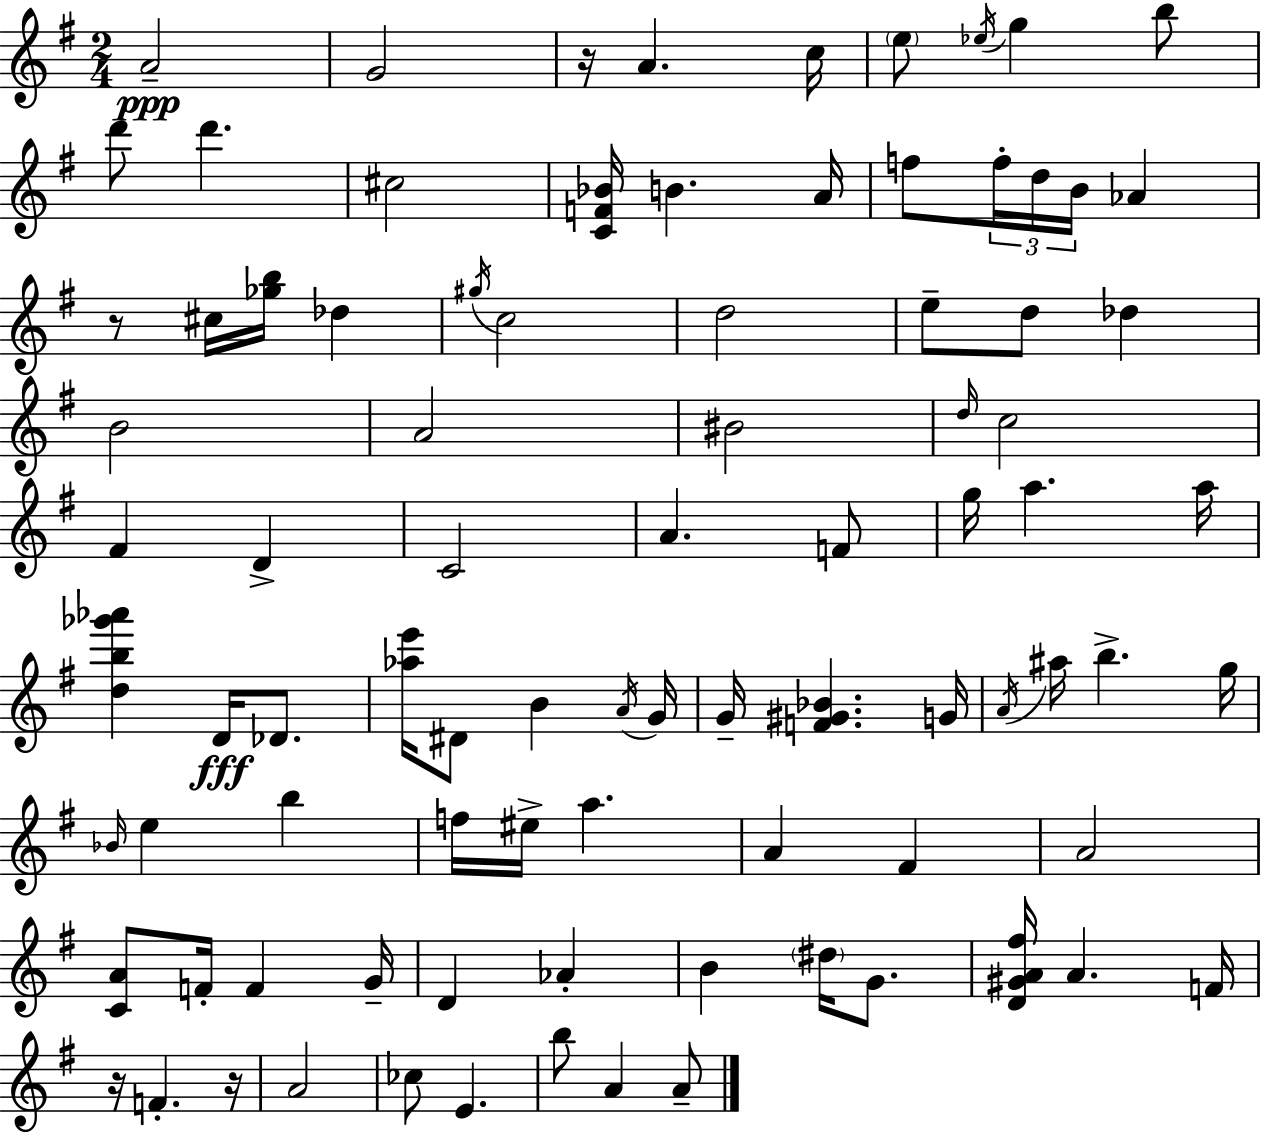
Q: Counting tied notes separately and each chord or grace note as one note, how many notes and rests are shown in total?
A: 88